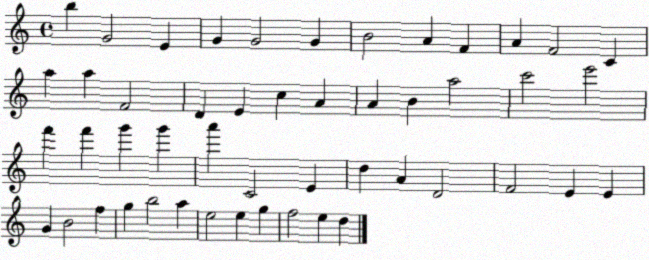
X:1
T:
M:C
L:1/8
K:C
b2 G4 E2 | G2 G4 G2 | B4 A2 F2 | A2 F4 C2 |
a2 a2 F4 | D2 E2 c2 A2 | A2 B2 a4 | c'4 e'4 |
f'2 f'2 g'2 g'2 | a'2 C4 E2 | d2 A2 D4 | F4 E2 E2 |
G2 B4 f2 | g2 b4 a2 | e4 e2 g2 | f4 e2 d2 |]